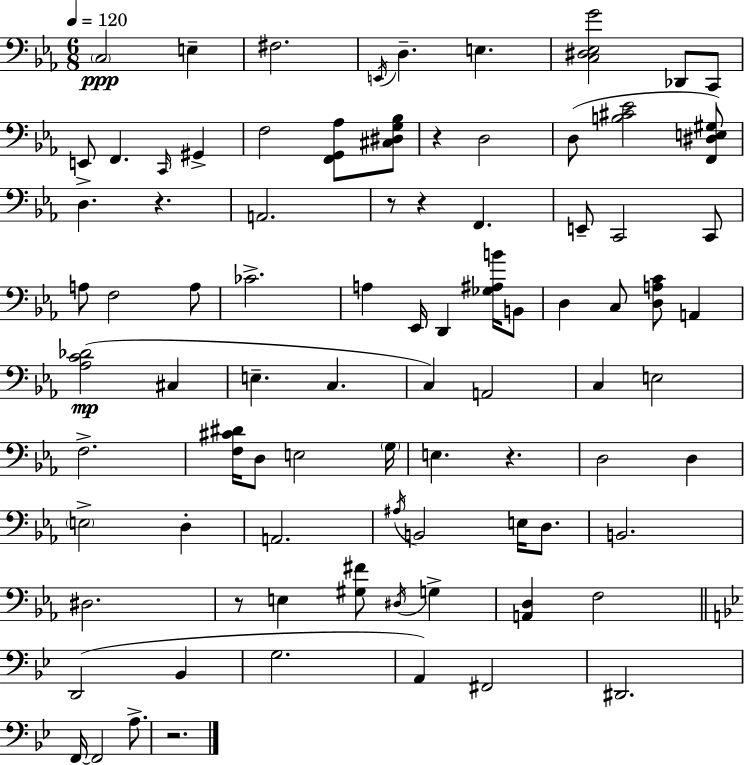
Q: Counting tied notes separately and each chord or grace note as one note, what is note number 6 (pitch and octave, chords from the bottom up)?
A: E3